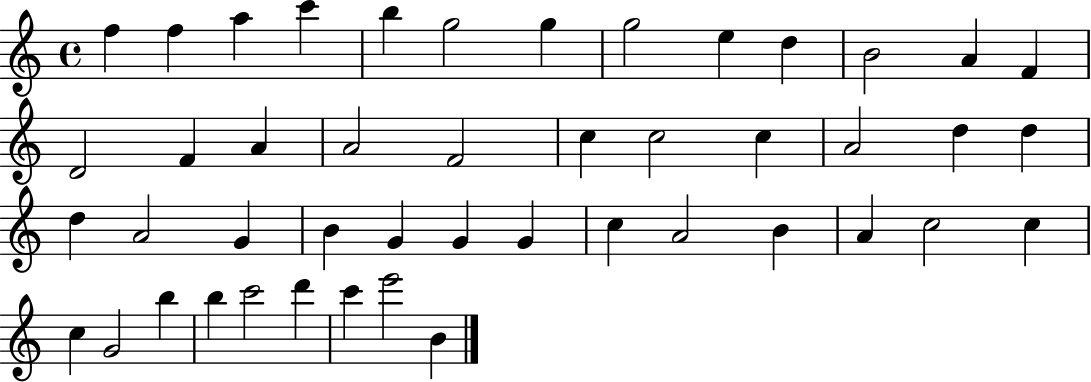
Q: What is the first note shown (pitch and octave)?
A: F5